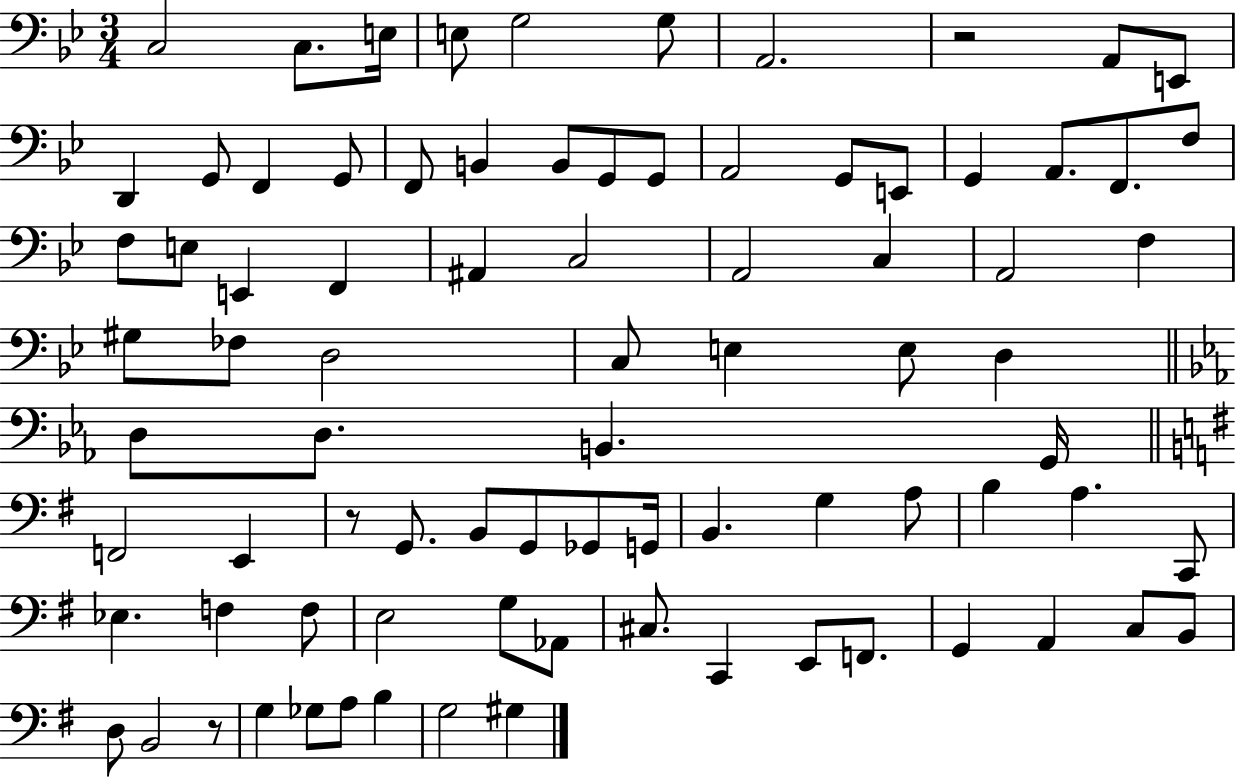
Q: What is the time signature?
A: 3/4